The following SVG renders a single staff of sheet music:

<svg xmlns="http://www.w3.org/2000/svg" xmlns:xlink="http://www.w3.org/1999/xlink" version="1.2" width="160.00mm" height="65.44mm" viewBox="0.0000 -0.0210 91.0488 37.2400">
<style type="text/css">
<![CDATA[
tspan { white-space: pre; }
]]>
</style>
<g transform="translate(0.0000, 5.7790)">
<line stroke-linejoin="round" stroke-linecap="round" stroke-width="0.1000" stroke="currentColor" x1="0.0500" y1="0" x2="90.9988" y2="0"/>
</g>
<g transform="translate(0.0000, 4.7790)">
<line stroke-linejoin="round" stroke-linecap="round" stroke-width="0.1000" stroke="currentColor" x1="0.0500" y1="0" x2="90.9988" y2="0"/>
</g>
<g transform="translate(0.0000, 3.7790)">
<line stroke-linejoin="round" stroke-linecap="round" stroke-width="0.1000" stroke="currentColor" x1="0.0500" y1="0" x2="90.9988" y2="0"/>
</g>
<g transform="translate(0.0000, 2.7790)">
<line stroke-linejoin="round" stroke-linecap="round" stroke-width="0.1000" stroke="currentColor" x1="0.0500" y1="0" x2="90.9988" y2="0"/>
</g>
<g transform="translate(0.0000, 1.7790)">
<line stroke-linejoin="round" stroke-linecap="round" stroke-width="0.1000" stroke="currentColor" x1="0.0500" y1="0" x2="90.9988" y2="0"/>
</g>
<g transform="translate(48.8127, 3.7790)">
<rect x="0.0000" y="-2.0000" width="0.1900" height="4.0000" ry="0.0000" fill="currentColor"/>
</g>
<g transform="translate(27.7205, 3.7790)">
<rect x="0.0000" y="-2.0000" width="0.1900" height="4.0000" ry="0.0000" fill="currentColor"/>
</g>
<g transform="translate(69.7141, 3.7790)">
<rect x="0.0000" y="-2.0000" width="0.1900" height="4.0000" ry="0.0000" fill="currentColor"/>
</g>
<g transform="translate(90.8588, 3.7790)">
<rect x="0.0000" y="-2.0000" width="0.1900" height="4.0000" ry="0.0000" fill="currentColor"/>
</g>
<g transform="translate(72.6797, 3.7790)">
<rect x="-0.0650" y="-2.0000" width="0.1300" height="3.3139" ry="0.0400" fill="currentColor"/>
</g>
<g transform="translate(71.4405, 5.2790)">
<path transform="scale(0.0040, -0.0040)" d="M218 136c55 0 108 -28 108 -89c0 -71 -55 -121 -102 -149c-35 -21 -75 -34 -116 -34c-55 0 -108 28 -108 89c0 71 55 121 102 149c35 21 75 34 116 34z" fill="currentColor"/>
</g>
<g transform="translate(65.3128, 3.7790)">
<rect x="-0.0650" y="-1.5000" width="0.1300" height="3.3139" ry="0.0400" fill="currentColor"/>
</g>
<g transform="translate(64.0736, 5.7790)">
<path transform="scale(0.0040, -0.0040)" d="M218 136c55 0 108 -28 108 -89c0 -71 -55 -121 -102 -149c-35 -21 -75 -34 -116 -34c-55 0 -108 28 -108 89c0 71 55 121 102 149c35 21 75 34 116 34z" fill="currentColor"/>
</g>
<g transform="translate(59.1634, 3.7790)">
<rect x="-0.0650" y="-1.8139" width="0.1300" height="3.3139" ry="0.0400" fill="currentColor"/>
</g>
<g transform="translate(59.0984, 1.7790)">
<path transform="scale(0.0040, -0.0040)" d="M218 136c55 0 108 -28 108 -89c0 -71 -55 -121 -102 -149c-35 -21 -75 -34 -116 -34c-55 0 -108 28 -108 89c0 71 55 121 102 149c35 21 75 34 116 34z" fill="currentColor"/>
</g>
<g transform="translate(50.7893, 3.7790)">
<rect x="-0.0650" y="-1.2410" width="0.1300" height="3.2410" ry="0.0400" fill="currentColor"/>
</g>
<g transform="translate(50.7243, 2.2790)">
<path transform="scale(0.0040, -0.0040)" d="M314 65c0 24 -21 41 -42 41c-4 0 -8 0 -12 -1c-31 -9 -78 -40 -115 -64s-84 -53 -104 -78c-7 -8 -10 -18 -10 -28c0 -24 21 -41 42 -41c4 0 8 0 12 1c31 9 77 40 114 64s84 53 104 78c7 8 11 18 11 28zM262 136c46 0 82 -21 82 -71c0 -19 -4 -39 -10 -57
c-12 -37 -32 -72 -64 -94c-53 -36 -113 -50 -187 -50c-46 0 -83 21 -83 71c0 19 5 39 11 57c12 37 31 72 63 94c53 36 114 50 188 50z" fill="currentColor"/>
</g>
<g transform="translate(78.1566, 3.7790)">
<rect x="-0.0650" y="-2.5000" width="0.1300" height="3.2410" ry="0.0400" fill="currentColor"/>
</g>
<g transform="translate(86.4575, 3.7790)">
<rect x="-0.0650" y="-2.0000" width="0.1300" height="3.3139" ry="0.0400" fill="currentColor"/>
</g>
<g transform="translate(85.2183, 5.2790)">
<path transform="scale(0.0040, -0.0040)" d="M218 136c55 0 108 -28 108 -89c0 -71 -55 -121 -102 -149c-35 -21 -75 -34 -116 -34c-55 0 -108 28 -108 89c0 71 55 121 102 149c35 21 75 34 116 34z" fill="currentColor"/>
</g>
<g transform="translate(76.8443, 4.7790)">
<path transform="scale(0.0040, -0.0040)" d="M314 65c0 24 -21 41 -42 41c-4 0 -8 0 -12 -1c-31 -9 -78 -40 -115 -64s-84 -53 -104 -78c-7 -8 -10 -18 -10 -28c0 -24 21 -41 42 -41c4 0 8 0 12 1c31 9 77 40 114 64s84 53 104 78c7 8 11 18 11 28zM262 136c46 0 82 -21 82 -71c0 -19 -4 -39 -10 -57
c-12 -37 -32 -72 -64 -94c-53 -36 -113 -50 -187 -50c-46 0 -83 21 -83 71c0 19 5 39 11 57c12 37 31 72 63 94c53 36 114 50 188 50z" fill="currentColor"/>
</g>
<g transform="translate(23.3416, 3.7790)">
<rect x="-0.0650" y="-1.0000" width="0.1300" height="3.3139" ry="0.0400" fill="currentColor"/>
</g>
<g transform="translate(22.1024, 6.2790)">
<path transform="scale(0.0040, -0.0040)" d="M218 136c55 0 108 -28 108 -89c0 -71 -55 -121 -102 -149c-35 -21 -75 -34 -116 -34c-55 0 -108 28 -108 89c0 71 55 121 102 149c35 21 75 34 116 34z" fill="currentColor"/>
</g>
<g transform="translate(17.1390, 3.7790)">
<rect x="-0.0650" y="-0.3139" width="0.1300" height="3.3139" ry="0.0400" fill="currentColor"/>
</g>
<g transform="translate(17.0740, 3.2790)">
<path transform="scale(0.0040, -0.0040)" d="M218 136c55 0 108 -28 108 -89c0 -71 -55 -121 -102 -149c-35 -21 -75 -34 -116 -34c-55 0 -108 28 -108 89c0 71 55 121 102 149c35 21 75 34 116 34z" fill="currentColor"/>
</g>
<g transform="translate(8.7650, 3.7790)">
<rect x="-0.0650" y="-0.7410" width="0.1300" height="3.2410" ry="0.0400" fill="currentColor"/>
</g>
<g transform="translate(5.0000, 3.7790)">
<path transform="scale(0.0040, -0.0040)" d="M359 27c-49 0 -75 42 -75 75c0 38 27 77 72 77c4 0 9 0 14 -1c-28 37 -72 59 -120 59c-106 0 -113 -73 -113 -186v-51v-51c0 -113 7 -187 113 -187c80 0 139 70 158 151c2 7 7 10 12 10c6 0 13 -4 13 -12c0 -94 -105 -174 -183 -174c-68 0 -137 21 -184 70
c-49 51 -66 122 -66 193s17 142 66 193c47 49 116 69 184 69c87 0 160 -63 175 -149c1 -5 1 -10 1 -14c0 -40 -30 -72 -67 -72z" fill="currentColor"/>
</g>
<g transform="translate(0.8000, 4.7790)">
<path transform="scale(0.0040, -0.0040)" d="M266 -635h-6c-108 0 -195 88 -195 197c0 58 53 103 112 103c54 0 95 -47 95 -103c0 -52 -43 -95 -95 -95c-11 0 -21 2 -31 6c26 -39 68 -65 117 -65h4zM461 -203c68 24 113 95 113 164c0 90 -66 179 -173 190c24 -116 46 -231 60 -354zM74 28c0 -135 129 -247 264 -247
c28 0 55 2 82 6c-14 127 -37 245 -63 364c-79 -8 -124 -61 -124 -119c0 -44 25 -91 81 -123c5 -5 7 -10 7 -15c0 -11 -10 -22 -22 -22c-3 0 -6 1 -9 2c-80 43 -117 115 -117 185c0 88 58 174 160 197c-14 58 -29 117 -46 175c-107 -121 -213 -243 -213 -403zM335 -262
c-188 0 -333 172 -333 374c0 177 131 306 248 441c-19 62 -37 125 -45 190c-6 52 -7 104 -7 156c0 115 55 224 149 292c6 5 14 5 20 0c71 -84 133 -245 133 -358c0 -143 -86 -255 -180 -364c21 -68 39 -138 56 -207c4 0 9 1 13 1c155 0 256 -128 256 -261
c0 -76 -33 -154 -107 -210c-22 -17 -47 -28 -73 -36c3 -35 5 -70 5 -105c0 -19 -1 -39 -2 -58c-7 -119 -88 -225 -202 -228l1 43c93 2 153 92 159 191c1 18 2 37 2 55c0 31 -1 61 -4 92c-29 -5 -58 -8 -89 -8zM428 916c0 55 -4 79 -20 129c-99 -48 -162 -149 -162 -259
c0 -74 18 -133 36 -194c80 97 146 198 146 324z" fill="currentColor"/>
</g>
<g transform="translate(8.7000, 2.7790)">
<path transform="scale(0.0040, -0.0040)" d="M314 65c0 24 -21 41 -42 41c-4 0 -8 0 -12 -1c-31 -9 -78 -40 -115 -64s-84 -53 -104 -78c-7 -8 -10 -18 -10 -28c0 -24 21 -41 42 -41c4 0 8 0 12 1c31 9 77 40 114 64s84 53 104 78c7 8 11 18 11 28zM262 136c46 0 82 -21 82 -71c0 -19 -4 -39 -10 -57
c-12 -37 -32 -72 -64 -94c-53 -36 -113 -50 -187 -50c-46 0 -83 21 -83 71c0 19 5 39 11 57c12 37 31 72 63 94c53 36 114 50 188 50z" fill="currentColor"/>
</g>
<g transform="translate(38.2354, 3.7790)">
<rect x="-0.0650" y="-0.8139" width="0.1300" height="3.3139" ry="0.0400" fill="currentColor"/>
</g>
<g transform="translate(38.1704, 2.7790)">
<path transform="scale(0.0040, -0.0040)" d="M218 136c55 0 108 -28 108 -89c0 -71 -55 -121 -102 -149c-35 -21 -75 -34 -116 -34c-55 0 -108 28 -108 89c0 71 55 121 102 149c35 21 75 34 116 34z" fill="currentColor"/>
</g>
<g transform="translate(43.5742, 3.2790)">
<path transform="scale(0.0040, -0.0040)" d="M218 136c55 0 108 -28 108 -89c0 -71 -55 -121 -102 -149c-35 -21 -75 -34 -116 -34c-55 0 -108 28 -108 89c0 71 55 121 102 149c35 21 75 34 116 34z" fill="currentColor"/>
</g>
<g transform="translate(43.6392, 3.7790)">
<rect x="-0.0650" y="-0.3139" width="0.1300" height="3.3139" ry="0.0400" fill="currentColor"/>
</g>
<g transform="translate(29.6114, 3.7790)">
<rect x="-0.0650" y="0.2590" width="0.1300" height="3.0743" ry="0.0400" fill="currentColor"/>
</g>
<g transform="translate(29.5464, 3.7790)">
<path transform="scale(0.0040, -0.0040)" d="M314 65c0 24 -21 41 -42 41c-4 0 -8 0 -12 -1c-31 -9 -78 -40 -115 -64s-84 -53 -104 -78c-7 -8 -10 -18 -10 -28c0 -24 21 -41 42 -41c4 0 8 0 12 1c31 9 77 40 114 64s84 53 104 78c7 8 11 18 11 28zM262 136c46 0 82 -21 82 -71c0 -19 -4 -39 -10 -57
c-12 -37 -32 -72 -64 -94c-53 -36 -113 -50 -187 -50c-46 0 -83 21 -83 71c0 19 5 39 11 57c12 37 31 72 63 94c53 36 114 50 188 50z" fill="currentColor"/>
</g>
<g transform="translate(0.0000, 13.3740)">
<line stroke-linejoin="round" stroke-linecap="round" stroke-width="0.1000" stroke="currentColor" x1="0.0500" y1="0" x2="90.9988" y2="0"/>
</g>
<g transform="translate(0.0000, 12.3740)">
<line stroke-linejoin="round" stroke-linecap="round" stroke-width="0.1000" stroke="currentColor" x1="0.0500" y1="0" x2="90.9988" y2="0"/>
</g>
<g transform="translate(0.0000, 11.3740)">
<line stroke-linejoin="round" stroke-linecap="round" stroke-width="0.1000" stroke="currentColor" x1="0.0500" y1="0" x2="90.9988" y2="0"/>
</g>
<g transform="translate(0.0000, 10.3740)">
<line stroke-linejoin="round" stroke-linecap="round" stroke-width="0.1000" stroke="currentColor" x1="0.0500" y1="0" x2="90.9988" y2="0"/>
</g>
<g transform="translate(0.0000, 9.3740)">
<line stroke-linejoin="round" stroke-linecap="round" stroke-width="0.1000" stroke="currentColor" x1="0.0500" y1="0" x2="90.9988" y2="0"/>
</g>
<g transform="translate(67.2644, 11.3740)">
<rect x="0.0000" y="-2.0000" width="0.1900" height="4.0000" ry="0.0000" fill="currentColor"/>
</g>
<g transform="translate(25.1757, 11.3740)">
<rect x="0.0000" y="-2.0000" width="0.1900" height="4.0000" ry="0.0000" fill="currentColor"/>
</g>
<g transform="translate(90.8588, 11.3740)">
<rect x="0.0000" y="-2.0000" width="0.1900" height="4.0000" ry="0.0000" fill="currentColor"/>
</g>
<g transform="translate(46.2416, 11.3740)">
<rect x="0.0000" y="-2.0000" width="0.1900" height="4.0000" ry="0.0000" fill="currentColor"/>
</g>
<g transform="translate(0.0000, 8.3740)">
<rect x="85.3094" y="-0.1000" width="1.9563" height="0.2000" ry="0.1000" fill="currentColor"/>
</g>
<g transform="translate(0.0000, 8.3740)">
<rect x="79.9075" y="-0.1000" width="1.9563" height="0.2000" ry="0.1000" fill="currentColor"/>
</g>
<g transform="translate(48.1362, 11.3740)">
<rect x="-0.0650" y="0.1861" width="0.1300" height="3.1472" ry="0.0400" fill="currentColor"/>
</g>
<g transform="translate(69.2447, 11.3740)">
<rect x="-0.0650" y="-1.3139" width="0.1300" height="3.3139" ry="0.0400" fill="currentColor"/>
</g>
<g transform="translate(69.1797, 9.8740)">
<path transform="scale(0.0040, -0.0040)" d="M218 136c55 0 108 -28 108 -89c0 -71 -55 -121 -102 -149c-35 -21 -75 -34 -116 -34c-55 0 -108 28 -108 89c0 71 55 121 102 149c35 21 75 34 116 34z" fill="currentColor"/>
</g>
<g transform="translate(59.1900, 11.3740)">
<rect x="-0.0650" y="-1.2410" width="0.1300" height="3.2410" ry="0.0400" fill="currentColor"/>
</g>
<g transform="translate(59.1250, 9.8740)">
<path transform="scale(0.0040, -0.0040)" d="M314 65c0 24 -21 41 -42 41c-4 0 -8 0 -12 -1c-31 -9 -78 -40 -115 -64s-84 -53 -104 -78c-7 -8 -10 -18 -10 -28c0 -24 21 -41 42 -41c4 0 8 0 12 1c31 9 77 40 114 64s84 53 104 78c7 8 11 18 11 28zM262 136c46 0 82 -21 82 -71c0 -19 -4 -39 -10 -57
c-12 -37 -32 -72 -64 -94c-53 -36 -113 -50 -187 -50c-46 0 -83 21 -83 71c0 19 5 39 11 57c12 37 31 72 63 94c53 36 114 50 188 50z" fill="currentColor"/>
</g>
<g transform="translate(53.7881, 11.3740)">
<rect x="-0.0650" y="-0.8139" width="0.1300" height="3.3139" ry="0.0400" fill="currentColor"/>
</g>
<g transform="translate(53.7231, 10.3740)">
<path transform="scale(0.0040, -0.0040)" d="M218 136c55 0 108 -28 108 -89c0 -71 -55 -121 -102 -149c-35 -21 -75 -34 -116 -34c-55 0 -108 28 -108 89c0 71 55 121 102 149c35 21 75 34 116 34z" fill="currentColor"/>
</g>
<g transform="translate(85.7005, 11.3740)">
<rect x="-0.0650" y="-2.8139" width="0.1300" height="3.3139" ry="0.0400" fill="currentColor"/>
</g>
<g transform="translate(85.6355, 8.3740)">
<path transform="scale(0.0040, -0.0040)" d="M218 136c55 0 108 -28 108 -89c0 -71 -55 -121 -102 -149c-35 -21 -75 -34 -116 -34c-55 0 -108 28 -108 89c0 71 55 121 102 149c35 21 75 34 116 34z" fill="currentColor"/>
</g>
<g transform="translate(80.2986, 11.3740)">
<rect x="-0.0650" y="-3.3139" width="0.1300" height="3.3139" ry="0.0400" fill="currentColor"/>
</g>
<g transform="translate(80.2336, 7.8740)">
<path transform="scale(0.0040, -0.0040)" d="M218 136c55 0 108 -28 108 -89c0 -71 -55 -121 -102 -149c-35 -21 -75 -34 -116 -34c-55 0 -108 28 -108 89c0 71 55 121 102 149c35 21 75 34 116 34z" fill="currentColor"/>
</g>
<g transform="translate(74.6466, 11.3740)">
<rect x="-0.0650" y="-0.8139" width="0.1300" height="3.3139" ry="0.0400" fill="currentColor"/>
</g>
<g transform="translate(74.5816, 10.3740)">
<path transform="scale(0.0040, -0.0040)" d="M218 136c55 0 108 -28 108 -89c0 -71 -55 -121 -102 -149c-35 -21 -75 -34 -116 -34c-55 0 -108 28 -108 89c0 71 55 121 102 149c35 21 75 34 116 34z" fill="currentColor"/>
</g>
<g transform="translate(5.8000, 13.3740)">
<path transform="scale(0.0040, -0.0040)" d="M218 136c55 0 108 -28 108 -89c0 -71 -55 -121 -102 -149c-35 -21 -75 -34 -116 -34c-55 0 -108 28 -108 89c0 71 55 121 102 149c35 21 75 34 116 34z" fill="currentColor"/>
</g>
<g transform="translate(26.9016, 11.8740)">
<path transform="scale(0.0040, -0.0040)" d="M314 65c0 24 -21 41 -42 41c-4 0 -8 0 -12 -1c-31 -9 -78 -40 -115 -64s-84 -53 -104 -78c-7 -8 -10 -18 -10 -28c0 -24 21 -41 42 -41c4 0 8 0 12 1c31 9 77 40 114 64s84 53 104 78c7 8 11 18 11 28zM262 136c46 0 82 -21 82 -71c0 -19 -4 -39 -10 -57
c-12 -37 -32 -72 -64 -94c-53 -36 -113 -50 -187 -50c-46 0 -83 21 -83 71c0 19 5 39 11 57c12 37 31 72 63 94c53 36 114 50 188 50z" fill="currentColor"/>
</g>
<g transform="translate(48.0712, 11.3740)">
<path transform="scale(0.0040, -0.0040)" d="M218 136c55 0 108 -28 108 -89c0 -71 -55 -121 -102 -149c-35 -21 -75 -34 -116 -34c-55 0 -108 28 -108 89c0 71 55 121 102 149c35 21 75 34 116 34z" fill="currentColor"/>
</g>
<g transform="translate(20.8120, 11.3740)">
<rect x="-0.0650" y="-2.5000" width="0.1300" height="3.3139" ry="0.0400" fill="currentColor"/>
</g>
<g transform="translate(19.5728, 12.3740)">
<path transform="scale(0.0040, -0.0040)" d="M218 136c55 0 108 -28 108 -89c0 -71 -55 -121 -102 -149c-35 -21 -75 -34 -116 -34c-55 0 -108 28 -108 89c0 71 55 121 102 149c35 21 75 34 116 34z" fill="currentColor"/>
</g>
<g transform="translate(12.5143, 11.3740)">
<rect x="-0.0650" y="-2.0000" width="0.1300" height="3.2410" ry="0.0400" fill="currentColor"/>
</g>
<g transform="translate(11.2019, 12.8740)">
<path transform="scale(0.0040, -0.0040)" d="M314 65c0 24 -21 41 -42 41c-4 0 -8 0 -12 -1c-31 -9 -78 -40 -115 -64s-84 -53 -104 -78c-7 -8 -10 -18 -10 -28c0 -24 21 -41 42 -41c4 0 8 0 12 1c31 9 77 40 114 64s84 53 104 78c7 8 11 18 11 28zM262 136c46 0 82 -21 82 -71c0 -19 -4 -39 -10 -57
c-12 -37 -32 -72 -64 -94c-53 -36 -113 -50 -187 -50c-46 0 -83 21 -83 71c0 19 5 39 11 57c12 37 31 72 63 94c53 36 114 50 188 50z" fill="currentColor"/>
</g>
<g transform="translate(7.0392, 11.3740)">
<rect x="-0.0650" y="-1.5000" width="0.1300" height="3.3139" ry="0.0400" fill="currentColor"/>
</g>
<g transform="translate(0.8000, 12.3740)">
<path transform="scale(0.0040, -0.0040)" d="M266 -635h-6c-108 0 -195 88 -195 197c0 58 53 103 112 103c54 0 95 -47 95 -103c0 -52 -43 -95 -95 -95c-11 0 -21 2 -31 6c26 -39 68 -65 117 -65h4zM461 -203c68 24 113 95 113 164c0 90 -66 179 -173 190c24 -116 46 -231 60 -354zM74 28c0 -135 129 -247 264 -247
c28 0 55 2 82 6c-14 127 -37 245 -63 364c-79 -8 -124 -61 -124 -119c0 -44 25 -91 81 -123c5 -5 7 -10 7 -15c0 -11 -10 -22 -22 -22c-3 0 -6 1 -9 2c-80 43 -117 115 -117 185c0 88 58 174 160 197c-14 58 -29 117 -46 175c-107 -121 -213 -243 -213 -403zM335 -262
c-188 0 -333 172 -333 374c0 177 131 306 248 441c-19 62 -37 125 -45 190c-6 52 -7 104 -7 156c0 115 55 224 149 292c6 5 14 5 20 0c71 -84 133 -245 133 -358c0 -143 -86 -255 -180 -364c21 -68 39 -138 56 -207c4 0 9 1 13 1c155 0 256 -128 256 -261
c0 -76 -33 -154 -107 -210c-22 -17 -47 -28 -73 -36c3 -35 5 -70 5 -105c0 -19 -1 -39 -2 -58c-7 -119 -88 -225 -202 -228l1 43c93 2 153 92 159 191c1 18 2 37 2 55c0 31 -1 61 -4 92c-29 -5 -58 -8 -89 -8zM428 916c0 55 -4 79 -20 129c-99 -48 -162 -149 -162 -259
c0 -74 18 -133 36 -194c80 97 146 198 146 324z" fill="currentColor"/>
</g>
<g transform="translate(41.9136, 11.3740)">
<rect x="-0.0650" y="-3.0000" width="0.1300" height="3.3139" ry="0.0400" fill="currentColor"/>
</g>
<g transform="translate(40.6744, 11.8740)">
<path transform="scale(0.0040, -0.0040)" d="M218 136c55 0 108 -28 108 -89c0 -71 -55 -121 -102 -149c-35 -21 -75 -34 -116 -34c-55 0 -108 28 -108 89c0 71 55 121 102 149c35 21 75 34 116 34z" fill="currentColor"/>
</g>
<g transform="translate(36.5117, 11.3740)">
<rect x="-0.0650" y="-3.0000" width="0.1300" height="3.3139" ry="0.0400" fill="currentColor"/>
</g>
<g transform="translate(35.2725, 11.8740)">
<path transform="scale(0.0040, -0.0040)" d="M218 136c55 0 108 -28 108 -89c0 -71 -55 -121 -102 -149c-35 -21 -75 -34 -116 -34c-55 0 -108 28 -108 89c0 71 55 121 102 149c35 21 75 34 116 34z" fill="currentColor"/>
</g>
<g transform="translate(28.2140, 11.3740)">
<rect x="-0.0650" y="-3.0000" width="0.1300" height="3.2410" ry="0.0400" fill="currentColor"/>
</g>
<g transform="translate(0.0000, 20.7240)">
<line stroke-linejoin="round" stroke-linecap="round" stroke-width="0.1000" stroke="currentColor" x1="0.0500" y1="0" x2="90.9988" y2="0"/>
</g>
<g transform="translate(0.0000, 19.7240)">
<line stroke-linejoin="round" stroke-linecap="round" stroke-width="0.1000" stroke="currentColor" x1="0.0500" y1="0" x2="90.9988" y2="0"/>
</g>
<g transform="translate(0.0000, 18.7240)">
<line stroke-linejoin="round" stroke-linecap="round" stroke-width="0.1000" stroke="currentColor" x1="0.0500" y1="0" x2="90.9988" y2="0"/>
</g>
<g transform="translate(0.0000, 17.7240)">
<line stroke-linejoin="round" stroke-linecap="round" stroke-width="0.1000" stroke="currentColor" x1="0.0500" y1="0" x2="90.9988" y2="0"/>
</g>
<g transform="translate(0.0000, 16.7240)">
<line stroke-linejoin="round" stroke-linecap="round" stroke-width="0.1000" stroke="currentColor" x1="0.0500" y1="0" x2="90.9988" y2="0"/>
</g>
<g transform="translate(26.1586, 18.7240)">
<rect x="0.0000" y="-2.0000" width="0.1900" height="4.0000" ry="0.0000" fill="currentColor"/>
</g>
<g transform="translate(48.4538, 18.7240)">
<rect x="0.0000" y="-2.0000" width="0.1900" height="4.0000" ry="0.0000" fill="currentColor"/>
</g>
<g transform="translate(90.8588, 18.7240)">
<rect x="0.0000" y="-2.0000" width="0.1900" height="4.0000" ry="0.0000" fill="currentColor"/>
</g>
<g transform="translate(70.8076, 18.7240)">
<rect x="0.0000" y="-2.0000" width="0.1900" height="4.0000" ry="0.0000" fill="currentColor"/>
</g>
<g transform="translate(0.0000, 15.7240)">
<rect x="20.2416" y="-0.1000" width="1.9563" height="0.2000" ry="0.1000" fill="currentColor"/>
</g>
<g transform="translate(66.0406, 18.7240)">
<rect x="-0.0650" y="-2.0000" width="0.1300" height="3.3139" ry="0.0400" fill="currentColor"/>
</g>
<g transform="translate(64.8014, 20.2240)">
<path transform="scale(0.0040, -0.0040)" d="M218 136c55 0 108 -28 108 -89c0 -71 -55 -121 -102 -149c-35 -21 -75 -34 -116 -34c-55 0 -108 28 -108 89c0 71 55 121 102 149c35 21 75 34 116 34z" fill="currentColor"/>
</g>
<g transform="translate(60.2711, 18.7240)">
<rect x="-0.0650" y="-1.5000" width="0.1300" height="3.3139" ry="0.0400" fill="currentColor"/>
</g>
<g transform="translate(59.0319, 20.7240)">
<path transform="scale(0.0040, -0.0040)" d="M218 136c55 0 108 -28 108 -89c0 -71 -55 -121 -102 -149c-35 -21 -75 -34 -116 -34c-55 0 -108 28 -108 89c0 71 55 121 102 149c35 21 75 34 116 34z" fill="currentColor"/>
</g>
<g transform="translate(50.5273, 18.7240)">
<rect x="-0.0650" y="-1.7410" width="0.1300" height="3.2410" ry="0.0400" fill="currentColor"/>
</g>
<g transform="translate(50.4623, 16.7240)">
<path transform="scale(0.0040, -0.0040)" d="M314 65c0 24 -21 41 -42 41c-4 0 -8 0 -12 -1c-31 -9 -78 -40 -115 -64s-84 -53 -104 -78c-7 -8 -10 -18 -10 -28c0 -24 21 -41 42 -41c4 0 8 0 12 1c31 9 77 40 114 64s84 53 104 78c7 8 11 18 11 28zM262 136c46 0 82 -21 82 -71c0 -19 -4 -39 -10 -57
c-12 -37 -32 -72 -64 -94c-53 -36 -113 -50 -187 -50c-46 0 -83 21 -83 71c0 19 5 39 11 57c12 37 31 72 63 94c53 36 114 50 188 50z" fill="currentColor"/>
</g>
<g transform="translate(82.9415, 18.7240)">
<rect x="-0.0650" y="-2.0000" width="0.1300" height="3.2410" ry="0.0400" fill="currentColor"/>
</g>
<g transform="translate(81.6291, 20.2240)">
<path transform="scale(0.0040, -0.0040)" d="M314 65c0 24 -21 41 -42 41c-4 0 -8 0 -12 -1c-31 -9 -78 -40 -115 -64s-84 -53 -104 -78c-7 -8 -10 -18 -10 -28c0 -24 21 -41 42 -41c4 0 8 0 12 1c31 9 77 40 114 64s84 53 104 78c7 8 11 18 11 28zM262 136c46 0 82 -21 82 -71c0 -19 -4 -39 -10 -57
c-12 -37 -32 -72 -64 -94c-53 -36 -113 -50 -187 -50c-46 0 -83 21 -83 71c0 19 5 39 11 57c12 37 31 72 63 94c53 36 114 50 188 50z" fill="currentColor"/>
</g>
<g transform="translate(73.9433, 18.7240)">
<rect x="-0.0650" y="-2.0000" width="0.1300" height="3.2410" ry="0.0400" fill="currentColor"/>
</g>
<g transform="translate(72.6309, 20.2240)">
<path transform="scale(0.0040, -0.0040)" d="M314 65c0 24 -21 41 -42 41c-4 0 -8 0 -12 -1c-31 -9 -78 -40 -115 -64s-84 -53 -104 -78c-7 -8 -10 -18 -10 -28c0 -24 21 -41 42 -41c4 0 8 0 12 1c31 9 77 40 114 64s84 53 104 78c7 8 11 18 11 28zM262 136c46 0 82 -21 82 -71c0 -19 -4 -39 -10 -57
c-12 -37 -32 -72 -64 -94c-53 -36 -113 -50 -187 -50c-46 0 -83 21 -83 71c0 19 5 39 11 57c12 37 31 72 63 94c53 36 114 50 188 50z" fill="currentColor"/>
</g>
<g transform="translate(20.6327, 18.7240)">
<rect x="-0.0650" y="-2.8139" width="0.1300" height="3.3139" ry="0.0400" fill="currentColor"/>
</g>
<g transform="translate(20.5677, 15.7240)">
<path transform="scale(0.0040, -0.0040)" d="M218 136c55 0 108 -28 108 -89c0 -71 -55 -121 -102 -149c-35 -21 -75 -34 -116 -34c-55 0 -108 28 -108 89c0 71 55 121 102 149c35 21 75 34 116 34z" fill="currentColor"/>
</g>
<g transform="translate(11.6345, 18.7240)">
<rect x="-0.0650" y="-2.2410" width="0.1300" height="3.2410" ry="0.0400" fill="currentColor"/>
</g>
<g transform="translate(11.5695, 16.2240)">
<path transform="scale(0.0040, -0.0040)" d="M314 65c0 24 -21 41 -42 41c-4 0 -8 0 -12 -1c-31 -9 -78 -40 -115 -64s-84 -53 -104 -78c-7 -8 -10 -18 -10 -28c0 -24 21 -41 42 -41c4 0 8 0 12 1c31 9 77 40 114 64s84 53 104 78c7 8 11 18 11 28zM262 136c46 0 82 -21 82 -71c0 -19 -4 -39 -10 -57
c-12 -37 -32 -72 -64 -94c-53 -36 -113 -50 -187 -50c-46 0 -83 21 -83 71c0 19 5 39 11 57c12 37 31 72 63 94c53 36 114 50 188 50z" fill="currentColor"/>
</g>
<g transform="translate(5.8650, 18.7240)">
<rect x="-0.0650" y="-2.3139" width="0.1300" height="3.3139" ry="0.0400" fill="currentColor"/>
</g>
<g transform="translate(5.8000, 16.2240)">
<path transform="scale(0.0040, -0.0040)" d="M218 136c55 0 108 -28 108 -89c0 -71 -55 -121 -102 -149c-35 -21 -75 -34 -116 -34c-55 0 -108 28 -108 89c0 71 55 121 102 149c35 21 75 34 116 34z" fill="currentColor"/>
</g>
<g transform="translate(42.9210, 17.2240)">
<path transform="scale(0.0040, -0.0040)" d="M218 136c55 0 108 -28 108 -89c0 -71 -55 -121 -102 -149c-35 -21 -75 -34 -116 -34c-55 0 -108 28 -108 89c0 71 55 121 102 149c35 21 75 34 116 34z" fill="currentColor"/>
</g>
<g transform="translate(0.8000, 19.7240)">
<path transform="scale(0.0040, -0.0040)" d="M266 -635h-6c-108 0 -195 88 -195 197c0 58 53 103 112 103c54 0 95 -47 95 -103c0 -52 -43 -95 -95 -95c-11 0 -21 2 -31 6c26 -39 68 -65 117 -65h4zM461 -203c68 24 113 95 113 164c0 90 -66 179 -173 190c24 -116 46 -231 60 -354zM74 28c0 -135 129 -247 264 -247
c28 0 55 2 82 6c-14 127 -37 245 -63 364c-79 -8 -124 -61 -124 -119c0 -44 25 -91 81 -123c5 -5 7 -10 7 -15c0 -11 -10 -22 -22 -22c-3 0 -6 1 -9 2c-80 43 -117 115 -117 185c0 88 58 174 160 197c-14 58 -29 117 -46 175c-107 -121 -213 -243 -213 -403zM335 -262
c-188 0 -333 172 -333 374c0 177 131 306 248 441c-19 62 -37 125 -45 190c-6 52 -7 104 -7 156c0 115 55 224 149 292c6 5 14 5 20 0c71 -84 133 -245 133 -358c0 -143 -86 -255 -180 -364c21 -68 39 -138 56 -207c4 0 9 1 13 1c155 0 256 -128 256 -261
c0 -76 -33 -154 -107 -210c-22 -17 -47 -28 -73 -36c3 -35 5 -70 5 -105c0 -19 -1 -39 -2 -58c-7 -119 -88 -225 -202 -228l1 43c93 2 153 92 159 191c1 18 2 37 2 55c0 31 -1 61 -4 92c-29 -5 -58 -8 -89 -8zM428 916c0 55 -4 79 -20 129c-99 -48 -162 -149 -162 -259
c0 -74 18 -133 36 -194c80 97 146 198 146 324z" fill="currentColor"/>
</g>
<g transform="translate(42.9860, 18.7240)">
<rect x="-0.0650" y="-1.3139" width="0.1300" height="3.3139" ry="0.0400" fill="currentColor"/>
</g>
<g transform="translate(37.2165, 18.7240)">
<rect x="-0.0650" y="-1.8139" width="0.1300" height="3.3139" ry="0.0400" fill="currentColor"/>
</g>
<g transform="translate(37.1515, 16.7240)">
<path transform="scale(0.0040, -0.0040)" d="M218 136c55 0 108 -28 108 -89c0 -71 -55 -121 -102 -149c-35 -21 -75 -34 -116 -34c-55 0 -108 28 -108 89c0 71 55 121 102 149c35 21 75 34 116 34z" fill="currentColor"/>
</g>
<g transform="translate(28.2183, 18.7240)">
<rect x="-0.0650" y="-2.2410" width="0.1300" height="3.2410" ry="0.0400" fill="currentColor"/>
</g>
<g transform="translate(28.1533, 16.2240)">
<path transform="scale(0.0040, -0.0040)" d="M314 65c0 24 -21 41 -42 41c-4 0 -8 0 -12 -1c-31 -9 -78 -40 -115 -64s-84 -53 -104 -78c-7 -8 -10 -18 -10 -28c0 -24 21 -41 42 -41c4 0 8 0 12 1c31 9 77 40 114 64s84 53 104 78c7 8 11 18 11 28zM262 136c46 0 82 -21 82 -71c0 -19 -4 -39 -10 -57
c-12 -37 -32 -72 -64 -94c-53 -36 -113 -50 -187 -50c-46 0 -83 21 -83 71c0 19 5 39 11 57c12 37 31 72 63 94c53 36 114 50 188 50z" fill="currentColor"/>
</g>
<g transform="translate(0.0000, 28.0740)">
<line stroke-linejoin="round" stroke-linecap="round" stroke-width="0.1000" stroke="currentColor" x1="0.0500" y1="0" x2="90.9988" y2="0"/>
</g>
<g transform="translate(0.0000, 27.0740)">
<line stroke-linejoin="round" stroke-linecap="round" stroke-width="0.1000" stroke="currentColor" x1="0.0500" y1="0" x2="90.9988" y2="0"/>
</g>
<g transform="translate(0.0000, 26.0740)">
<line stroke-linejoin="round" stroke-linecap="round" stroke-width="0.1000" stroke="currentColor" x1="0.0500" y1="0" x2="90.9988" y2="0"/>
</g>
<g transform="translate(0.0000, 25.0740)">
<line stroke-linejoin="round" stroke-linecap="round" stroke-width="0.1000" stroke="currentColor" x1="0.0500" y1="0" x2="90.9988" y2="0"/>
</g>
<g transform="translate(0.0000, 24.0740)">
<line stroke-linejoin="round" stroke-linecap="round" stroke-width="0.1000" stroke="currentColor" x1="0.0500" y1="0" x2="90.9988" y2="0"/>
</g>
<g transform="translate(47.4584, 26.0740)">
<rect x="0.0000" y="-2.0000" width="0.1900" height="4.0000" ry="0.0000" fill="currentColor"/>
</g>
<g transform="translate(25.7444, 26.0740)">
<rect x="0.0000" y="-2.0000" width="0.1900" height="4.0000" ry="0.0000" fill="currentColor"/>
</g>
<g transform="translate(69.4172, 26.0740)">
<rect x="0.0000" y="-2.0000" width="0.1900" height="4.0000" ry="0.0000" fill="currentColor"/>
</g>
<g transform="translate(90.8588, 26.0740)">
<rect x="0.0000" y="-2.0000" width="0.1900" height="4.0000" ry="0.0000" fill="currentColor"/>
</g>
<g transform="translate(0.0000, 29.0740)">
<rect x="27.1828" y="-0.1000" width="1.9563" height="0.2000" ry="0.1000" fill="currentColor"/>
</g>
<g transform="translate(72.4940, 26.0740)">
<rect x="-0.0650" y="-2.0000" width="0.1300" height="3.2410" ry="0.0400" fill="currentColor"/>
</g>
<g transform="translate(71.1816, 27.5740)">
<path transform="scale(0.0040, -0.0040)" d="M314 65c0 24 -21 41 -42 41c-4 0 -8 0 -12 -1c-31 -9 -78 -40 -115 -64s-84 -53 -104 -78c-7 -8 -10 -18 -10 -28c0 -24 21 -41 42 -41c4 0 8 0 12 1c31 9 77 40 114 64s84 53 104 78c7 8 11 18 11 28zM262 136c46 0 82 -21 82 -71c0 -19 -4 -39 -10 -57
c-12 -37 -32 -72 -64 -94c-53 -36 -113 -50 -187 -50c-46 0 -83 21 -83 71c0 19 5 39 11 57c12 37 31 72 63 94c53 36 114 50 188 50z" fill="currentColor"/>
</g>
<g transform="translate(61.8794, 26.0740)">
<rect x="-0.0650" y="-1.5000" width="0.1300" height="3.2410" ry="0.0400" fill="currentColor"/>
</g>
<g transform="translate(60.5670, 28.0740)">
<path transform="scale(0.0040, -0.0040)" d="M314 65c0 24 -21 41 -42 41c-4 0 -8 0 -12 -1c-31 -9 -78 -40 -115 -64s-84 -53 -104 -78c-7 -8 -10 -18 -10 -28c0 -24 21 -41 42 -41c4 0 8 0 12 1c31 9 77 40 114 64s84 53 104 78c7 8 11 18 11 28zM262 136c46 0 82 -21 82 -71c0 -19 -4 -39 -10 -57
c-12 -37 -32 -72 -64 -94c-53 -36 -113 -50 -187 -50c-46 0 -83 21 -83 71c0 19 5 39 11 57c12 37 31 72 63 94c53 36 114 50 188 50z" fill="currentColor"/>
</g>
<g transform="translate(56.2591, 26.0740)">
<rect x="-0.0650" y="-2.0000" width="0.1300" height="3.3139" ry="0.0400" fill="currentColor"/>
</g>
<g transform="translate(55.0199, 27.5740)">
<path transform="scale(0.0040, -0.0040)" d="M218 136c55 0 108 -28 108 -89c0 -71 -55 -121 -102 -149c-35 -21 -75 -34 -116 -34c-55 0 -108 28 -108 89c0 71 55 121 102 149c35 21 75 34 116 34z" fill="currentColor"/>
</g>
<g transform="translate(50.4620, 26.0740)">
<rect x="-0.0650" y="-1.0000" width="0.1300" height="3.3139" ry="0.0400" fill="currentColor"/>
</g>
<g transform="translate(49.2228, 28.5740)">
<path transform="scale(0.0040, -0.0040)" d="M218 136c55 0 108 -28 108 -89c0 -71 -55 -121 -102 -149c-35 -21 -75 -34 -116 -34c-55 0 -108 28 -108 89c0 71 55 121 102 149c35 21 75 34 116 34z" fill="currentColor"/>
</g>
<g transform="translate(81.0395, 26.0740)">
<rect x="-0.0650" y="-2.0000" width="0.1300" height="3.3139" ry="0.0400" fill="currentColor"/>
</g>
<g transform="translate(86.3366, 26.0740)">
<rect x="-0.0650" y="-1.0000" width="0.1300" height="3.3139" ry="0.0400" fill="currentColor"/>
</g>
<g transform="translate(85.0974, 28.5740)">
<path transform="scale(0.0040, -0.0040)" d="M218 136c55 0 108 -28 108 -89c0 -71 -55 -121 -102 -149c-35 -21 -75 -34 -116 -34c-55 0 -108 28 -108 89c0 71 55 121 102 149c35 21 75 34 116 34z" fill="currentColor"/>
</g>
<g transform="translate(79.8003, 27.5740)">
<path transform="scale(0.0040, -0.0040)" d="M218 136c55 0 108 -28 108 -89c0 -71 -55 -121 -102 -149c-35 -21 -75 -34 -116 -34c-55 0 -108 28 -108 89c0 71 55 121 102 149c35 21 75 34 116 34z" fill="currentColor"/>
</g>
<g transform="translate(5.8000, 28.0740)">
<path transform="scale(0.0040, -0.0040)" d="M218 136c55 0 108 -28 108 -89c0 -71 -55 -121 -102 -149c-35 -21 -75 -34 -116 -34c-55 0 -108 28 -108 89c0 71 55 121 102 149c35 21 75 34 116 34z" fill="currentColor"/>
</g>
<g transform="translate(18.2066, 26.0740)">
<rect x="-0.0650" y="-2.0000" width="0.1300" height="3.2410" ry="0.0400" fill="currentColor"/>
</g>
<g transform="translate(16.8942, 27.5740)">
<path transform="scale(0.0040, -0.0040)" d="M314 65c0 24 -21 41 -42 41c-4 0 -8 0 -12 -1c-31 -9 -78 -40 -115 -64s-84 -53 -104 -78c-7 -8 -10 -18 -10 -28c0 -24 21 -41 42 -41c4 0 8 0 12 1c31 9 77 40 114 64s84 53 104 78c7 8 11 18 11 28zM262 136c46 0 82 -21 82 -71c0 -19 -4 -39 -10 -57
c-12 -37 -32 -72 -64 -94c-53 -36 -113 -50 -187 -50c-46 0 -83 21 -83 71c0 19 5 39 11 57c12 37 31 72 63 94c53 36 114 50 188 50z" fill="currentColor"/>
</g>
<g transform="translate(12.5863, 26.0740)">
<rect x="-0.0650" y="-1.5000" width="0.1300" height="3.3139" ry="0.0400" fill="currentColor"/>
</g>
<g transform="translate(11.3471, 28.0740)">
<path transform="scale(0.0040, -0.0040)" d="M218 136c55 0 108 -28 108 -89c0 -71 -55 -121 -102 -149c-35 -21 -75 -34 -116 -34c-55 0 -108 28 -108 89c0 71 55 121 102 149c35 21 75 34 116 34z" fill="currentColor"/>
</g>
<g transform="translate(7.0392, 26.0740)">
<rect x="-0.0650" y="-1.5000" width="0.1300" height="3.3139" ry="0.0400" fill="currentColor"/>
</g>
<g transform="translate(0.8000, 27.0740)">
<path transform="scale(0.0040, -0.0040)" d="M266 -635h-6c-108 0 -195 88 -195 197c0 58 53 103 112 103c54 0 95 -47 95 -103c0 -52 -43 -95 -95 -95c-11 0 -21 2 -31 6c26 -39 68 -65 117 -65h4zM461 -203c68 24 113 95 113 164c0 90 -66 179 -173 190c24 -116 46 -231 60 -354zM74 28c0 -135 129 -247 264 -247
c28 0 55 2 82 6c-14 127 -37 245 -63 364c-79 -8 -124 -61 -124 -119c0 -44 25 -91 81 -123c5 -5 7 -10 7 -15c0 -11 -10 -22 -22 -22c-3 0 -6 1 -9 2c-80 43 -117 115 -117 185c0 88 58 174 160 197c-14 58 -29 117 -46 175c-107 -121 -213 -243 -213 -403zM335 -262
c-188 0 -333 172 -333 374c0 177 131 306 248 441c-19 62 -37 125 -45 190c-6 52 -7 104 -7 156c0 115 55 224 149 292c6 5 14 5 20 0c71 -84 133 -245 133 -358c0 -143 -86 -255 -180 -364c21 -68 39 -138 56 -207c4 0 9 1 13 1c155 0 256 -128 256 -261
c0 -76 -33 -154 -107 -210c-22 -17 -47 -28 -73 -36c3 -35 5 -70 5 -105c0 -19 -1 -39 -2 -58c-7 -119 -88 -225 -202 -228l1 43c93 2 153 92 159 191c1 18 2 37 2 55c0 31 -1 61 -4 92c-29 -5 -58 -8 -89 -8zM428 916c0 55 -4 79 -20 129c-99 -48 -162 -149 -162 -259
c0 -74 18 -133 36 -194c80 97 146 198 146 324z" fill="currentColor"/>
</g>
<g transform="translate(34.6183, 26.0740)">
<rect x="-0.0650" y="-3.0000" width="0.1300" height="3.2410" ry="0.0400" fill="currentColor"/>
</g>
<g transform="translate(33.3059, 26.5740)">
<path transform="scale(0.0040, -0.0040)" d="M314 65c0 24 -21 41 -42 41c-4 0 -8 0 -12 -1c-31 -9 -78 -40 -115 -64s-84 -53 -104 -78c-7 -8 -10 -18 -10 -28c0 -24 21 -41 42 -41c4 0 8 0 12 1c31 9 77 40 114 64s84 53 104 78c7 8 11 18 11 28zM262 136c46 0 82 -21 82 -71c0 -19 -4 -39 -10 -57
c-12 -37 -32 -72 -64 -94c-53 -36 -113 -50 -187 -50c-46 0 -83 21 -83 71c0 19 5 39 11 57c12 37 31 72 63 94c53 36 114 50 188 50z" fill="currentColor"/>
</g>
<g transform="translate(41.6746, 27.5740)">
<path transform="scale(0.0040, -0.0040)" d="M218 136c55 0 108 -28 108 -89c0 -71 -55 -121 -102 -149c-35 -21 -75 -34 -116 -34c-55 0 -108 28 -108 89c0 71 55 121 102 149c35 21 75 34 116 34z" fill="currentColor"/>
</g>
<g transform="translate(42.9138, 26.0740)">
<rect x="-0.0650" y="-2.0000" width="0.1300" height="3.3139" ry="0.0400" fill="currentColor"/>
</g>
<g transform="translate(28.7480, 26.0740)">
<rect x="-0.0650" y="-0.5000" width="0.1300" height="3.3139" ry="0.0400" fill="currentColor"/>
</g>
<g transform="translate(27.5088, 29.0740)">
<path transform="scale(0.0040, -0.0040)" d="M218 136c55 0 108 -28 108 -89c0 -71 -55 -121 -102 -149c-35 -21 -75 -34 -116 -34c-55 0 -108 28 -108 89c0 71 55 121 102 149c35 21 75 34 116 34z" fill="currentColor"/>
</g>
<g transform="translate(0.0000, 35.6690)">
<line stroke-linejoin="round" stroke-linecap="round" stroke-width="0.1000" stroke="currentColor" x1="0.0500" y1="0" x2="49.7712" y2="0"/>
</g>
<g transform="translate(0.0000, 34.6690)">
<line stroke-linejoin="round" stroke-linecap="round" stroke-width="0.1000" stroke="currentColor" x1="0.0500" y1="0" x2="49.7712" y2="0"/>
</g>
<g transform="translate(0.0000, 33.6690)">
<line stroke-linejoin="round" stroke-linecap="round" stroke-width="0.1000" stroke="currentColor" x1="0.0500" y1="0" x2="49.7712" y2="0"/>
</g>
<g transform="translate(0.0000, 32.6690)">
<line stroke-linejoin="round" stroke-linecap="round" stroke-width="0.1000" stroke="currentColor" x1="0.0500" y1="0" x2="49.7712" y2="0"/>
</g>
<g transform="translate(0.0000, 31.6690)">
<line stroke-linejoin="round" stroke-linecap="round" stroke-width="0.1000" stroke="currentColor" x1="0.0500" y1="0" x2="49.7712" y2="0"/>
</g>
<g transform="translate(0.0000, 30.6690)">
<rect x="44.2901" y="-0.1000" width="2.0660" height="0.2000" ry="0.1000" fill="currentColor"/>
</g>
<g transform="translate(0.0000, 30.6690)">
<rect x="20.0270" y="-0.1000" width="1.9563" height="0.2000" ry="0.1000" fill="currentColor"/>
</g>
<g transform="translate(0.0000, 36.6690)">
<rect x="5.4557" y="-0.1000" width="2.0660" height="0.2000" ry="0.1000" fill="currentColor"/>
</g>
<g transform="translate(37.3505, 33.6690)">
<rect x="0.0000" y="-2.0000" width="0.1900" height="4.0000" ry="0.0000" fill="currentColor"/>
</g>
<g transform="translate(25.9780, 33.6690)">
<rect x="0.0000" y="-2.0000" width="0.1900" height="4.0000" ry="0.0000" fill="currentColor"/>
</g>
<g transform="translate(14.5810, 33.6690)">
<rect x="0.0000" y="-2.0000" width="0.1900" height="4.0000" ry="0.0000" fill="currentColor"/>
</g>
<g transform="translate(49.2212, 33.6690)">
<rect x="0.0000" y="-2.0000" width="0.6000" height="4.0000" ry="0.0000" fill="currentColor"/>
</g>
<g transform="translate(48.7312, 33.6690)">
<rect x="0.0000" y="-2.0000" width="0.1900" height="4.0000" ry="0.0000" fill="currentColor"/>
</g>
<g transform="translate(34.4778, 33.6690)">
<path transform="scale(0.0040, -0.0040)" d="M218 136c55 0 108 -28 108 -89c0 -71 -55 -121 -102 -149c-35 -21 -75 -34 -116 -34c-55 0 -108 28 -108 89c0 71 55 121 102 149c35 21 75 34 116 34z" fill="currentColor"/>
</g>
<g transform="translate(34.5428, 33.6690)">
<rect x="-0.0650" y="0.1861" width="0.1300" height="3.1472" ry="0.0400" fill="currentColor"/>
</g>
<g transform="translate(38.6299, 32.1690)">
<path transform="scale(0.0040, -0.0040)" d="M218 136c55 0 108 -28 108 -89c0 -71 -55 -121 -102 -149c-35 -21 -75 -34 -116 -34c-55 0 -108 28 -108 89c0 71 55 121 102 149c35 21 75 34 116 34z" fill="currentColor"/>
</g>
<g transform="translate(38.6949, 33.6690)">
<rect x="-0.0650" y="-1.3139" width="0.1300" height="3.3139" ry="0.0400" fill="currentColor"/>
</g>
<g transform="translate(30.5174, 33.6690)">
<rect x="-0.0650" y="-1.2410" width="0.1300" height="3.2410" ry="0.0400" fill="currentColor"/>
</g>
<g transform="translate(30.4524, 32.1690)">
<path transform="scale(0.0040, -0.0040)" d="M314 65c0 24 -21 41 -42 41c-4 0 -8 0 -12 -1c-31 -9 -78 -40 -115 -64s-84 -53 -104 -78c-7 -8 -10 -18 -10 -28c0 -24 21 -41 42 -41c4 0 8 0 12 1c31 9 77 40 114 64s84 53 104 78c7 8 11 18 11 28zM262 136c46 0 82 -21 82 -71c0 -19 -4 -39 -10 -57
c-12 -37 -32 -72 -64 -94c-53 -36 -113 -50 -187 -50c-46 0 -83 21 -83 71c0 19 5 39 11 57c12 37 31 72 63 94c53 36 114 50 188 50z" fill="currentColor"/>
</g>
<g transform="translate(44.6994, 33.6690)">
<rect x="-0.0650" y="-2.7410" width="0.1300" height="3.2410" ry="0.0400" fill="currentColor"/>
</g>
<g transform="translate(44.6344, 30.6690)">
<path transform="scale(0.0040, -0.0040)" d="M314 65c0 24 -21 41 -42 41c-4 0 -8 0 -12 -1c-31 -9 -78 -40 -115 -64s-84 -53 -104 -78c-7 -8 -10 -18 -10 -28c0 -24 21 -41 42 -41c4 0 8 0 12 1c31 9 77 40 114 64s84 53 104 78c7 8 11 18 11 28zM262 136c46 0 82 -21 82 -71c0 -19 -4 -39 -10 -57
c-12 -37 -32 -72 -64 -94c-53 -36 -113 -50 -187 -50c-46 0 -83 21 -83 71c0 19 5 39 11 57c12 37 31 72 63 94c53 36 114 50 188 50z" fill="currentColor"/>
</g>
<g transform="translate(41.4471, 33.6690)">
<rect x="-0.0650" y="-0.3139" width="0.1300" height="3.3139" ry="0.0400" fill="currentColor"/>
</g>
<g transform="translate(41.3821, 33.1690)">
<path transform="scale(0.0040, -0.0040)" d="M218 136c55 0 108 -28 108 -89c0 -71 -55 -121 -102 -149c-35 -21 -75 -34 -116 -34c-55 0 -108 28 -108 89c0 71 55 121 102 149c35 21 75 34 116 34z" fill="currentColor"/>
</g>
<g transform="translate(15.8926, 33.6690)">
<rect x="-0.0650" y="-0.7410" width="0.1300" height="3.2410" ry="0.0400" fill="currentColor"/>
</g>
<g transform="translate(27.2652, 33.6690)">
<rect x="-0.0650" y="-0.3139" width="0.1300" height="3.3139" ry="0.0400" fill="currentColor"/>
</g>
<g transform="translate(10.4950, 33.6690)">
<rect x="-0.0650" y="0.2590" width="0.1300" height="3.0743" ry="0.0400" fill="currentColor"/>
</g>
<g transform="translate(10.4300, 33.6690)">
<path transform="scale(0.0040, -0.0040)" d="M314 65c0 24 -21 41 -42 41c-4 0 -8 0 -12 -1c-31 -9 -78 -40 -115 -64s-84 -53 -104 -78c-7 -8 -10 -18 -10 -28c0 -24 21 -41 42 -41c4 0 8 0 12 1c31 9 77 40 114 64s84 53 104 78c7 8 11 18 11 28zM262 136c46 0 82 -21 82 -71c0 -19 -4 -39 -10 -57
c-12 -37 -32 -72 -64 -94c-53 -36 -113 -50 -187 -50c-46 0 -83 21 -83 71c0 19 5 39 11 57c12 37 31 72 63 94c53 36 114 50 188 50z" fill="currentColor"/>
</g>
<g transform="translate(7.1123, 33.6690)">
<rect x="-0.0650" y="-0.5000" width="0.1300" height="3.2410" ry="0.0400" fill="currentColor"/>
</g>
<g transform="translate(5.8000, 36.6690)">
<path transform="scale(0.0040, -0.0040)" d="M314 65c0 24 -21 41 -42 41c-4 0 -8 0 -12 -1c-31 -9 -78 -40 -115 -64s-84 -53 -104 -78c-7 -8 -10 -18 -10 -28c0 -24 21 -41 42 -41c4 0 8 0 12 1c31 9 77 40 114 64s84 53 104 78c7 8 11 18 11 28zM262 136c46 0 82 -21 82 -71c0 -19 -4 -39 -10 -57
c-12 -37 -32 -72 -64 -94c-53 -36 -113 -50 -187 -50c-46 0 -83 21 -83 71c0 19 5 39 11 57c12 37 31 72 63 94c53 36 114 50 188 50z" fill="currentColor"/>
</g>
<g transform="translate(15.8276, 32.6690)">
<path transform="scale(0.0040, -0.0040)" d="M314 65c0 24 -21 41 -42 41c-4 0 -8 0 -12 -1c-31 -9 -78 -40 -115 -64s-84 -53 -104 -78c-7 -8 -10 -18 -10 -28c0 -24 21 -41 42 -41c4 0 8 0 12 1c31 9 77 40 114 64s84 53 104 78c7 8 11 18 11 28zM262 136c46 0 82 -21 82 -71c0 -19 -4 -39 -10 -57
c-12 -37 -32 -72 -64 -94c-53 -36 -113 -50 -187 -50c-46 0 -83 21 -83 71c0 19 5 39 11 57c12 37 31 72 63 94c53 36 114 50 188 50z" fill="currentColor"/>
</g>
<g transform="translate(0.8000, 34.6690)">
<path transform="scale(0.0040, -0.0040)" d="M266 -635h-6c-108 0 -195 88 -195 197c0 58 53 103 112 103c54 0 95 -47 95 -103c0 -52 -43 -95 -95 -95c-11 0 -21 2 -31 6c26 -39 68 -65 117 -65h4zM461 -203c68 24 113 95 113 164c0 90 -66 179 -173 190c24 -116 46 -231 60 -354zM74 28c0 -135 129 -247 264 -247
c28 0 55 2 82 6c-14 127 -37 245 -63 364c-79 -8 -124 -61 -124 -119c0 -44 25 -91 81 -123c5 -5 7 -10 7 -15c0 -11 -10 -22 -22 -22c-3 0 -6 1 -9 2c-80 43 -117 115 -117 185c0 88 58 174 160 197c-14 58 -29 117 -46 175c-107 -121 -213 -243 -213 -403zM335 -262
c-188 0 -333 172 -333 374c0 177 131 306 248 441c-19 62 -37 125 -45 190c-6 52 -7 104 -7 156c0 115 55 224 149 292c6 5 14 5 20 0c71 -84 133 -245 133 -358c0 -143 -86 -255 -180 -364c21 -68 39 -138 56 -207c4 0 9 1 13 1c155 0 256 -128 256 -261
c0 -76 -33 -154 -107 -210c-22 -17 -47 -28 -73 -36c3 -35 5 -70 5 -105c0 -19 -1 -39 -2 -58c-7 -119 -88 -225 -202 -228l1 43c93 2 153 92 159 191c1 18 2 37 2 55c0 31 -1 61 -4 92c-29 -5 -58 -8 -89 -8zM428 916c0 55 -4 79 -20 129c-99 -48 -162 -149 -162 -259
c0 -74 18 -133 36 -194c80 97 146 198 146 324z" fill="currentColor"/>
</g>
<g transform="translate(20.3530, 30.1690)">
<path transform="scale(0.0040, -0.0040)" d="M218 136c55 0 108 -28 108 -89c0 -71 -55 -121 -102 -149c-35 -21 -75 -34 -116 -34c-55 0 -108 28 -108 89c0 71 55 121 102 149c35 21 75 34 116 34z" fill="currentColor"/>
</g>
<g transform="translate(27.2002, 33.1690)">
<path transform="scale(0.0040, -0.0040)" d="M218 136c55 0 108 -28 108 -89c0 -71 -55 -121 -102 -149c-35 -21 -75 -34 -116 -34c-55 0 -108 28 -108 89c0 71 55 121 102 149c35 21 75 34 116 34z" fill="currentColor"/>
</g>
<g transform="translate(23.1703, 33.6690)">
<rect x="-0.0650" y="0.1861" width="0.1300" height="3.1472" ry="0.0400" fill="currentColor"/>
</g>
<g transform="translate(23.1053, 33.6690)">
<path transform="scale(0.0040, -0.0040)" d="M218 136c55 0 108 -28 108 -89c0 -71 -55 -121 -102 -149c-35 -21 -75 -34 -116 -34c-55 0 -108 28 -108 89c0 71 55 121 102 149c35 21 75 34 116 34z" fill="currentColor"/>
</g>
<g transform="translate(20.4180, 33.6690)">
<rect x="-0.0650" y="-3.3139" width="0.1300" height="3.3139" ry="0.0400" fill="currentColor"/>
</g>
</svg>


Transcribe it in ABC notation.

X:1
T:
M:C
L:1/8
K:C
d4 c2 D2 | B4 d2 c2 | e4 f2 E2 | F2 G4 F2 |
E2 F4 G2 | A4 A2 A2 | B2 d2 e4 | e2 d2 b2 a2 |
g2 g4 a2 | g4 f2 e2 | f4 E2 F2 | F4 F4 |
E2 E2 F4 | C2 A4 F2 | D2 F2 E4 | F4 F2 D2 |
C4 B4 | d4 b2 B2 | c2 e4 B2 | e2 c2 a4 |]